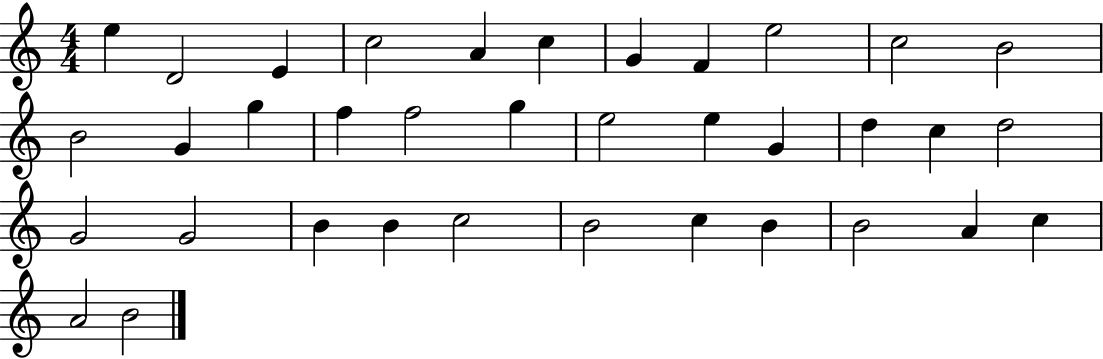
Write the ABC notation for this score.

X:1
T:
M:4/4
L:1/8
K:C
e2 D4 E2 | c4 A2 c2 | G2 F2 e4 | c4 B4 |
B4 G2 g2 | f2 f4 g2 | e4 e2 G2 | d2 c2 d4 |
G4 G4 | B2 B2 c4 | B4 c2 B2 | B4 A2 c2 |
A4 B4 |]